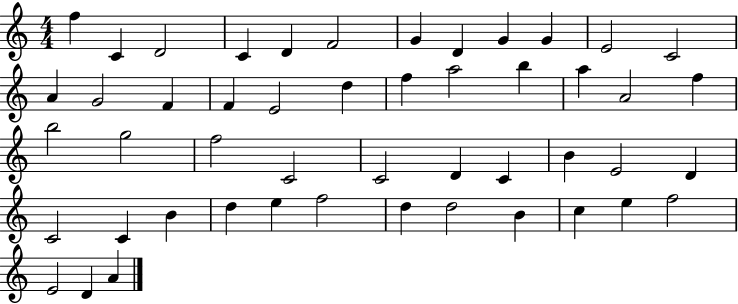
X:1
T:
M:4/4
L:1/8
K:C
f2 C2 D4 | C2 D2 F4 | G2 D2 G2 G2 | E4 C4 |
A2 G4 F2 | F2 E4 d2 | f2 a4 b2 | a2 A4 f2 |
b4 g4 | f4 C4 | C4 D2 C2 | B2 E4 D2 |
C4 C2 B2 | d2 e2 f4 | d2 d4 B2 | c2 e2 f4 |
E4 D2 A2 |]